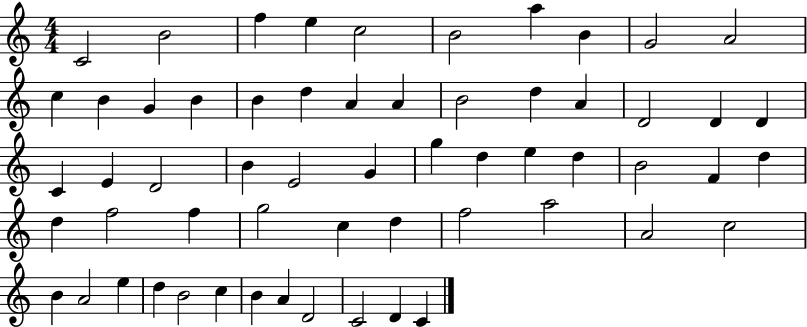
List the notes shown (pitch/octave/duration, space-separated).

C4/h B4/h F5/q E5/q C5/h B4/h A5/q B4/q G4/h A4/h C5/q B4/q G4/q B4/q B4/q D5/q A4/q A4/q B4/h D5/q A4/q D4/h D4/q D4/q C4/q E4/q D4/h B4/q E4/h G4/q G5/q D5/q E5/q D5/q B4/h F4/q D5/q D5/q F5/h F5/q G5/h C5/q D5/q F5/h A5/h A4/h C5/h B4/q A4/h E5/q D5/q B4/h C5/q B4/q A4/q D4/h C4/h D4/q C4/q